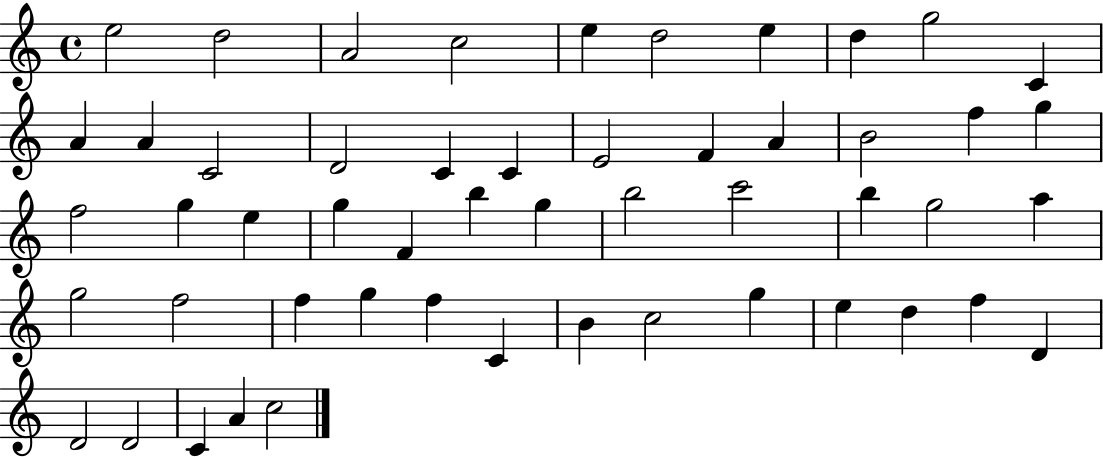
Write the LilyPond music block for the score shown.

{
  \clef treble
  \time 4/4
  \defaultTimeSignature
  \key c \major
  e''2 d''2 | a'2 c''2 | e''4 d''2 e''4 | d''4 g''2 c'4 | \break a'4 a'4 c'2 | d'2 c'4 c'4 | e'2 f'4 a'4 | b'2 f''4 g''4 | \break f''2 g''4 e''4 | g''4 f'4 b''4 g''4 | b''2 c'''2 | b''4 g''2 a''4 | \break g''2 f''2 | f''4 g''4 f''4 c'4 | b'4 c''2 g''4 | e''4 d''4 f''4 d'4 | \break d'2 d'2 | c'4 a'4 c''2 | \bar "|."
}